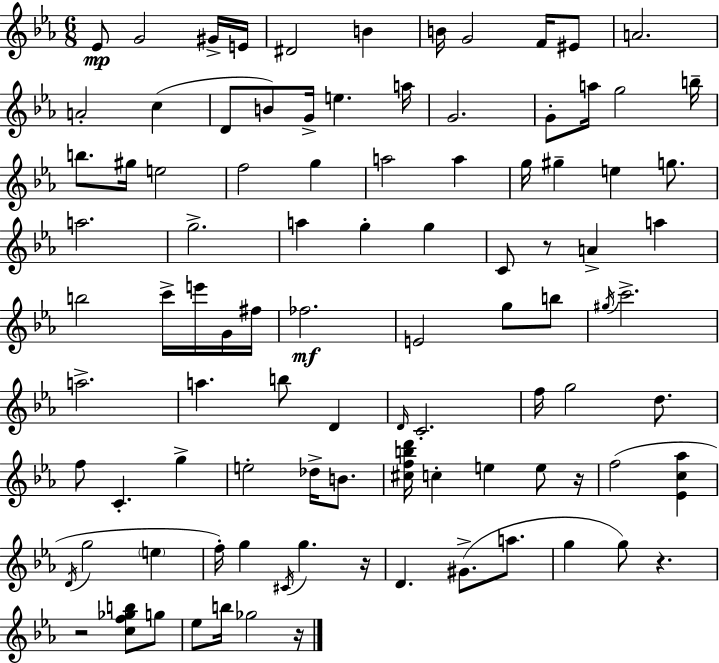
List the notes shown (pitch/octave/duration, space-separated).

Eb4/e G4/h G#4/s E4/s D#4/h B4/q B4/s G4/h F4/s E#4/e A4/h. A4/h C5/q D4/e B4/e G4/s E5/q. A5/s G4/h. G4/e A5/s G5/h B5/s B5/e. G#5/s E5/h F5/h G5/q A5/h A5/q G5/s G#5/q E5/q G5/e. A5/h. G5/h. A5/q G5/q G5/q C4/e R/e A4/q A5/q B5/h C6/s E6/s G4/s F#5/s Fb5/h. E4/h G5/e B5/e {G#5/s} C6/h. A5/h. A5/q. B5/e D4/q {D4/s} C4/h. F5/s G5/h D5/e. F5/e C4/q. G5/q E5/h Db5/s B4/e. [C#5,F5,B5,D6]/s C5/q E5/q E5/e R/s F5/h [Eb4,C5,Ab5]/q {D4/s} G5/h E5/q F5/s G5/q {C#4/s} G5/q. R/s D4/q. G#4/e. A5/e. G5/q G5/e R/q. R/h [C5,F5,Gb5,B5]/e G5/e Eb5/e B5/s Gb5/h R/s